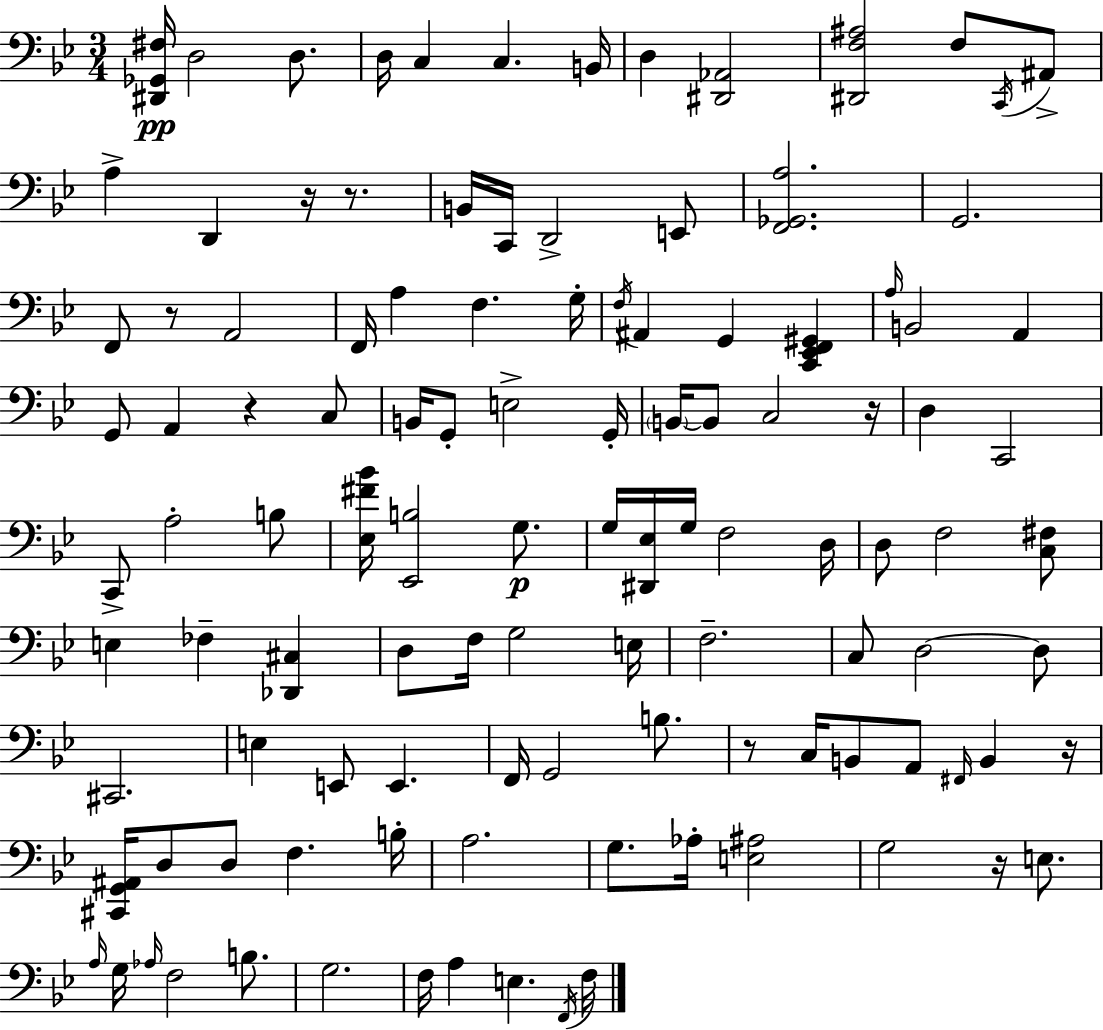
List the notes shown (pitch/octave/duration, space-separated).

[D#2,Gb2,F#3]/s D3/h D3/e. D3/s C3/q C3/q. B2/s D3/q [D#2,Ab2]/h [D#2,F3,A#3]/h F3/e {C2/s} A#2/e A3/q D2/q R/s R/e. B2/s C2/s D2/h E2/e [F2,Gb2,A3]/h. G2/h. F2/e R/e A2/h F2/s A3/q F3/q. G3/s {F3/s} A#2/q G2/q [C2,Eb2,F2,G#2]/q {A3/s} B2/h A2/q G2/e A2/q R/q C3/e B2/s G2/e E3/h G2/s B2/s B2/e C3/h R/s D3/q C2/h C2/e A3/h B3/e [Eb3,F#4,Bb4]/s [Eb2,B3]/h G3/e. G3/s [D#2,Eb3]/s G3/s F3/h D3/s D3/e F3/h [C3,F#3]/e E3/q Fb3/q [Db2,C#3]/q D3/e F3/s G3/h E3/s F3/h. C3/e D3/h D3/e C#2/h. E3/q E2/e E2/q. F2/s G2/h B3/e. R/e C3/s B2/e A2/e {F#2/s} B2/q R/s [C#2,G2,A#2]/s D3/e D3/e F3/q. B3/s A3/h. G3/e. Ab3/s [E3,A#3]/h G3/h R/s E3/e. {A3/s} G3/s {Ab3/s} F3/h B3/e. G3/h. F3/s A3/q E3/q. {F2/s} F3/s